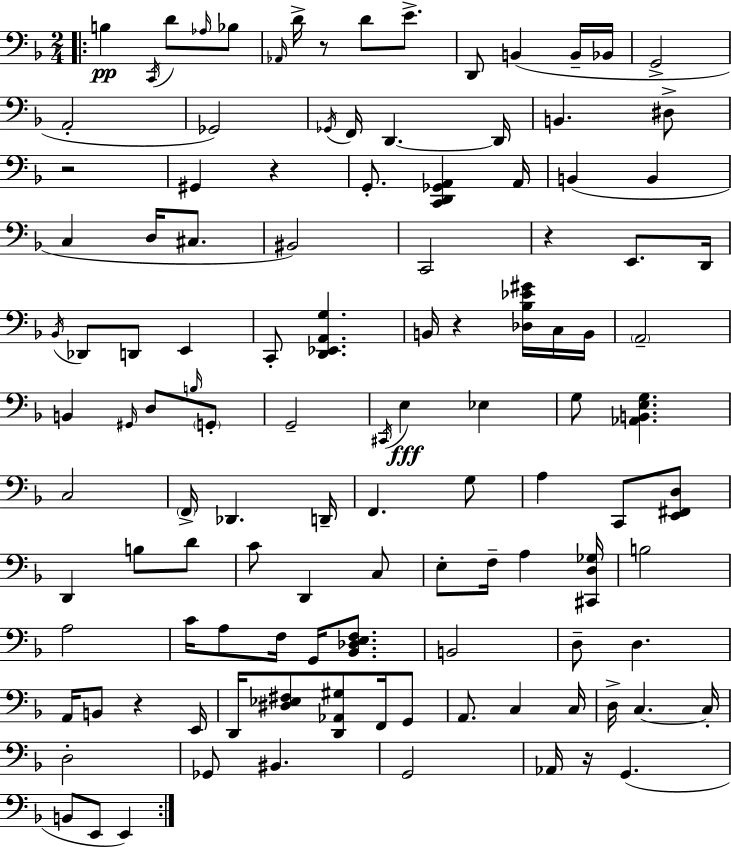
X:1
T:
M:2/4
L:1/8
K:F clef=bass
|: !pp!=B,2 {/C,,/2} D {_A,/2} _B, | {_A,,/2} !accent!D/2 z D !accent!E3/2 | D,, (=B,,2 !tenuto!=B,,/2 _B,,/2 | !accent!G,,4 |
.A,,4 | _G,,4) | {/_G,,/2} F,,/2 D,,3- D,,/2 | =B,,3 !accent!^D, |
z4 | ^G,,2 z2 | .G,,3/2 [C,,D,,_G,,A,,]2 A,,/2 | (=B,,2 =B,,2 |
C,2 D,/2 ^C,3/2 | ^B,,4) | C,,4 | z2 E,,3/2 D,,/2 |
{/B,,/2} _D,, =D,, E,,2 | .C,, [D,,_E,,A,,G,]3 | =B,,/2 z2 [_D,_B,_E^G]/2 C,/2 =B,,/2 | !tenuto!A,,4 |
=B,,2 {^G,,/2} D, {=B,/2} .=G,, | !tenuto!G,,4 | {/^C,,/2} !fff!E,2 _E,2 | G, [_A,,=B,,E,G,]3 |
C,4 | !accent!F,,/2 _D,,3 !tenuto!=D,,/2 | F,,3 G, | A,2 C,, [E,,^F,,D,] |
D,,2 =B, D | C D,,2 C, | .E, !tenuto!F,/2 A,2 [^C,,D,_G,]/2 | =B,4 |
A,4 | C/2 A, F,/2 G,,/2 [B,,_D,E,F,]3/2 | =B,,4 | !tenuto!D, D,3 |
A,,/2 =B,, z2 E,,/2 | D,,/2 [^D,_E,^F,] [=D,,_A,,^G,] =F,,/2 =G,, | A,,3/2 C,2 C,/2 | !accent!D,/2 C,3- .C,/2 |
.D,4 | _G,, ^B,,3 | G,,4 | _A,,/2 z/2 (G,,3 |
=B,, E,, E,,2) :|